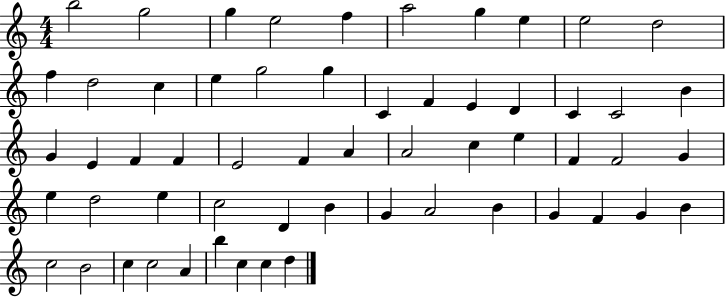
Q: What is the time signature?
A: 4/4